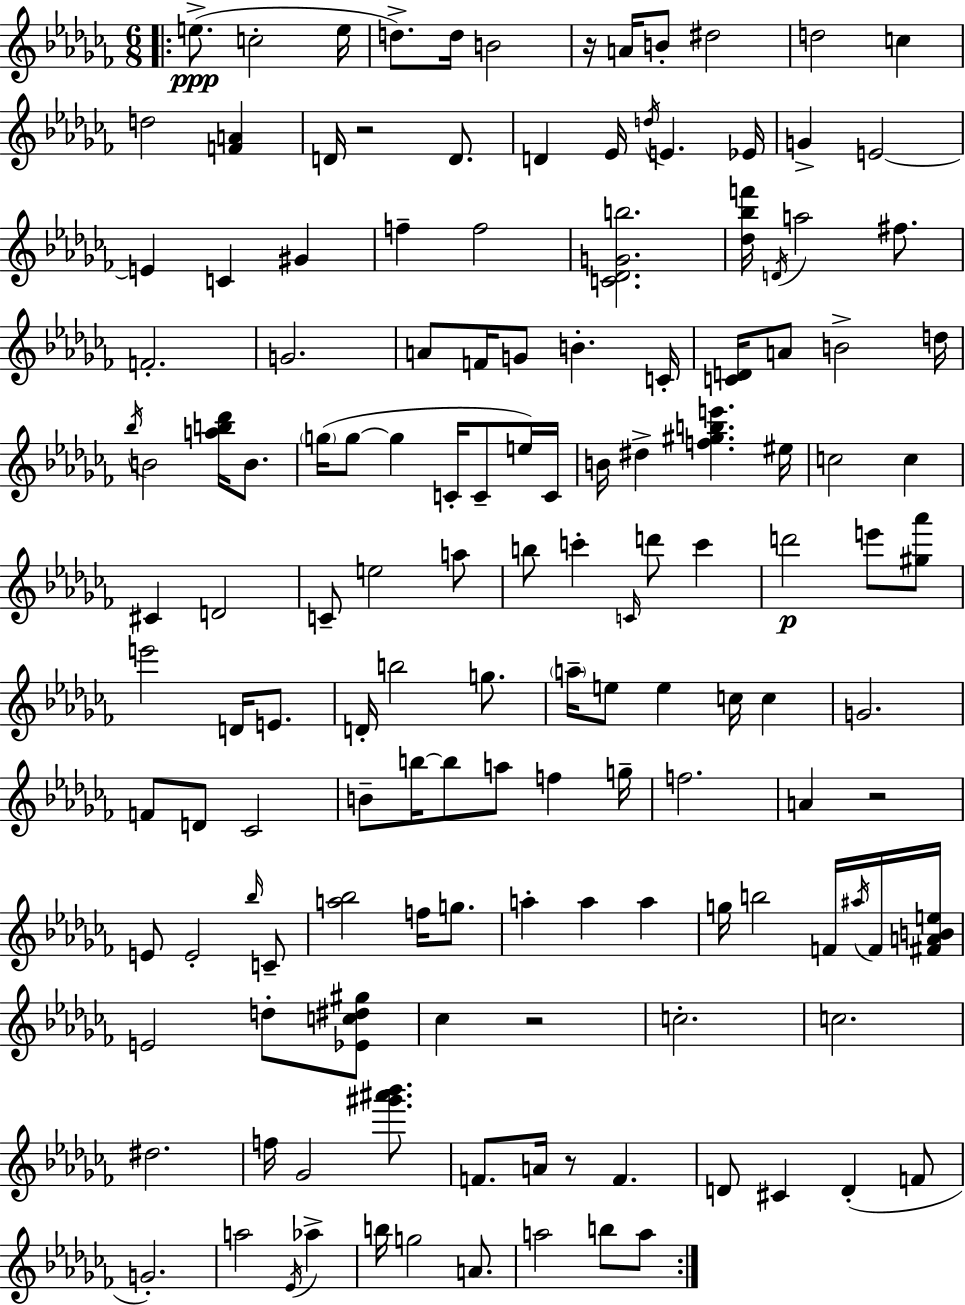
X:1
T:
M:6/8
L:1/8
K:Abm
|: (!ppp!!accent!=e3/2 .=c4 =e/2 | !accent!=d3/2) =d/2 =B4 | z/2 =A/2 .=B ^d4 | =d4 =c2 |
=d4 [=F=A]2 | =D/2 z4 =D3/2 | =D2 E/2 {/=d/2} =E3 _E/2 | !accent!=G2 =E4- |
=E2 =C2 ^G2 | !tenuto!=f2 =f4 | [=CD=G=b]6 | [db=f']/2 {/=D/2} =a4 ^f3/2 |
.=F6 | =G6 | =A =F/2 =G .=B3 .=C/2 | [=C=D]/2 =A !accent!=B4 =d/2 |
{/b/2} =B4 [=a=bd']/2 =B3/2 | (=g/2 =g- =g2 .=C/2 !tenuto!=C =e/2) =C/2 | =B/2 !accent!^d2 [=f^g=b=e']3 ^e/2 | =c4 =c2 |
^C2 =D4 | !tenuto!=C =e4 =a | =b .=c'2 {=C/2} =d' =c'2 | !p!=d'4 =e' [^ga'] |
=e'4 =D/2 =E3/2 | .=D/2 =b4 =g3/2 | !tenuto!=a/2 =e =e2 =c/2 =c2 | =G6 |
=F =D C4 | !tenuto!=B =b/2- =b =a =f2 !tenuto!=g/2 | =f6 | =A2 z4 |
=E .=E4 {b/2} !tenuto!=C | [=ab]4 =f/2 =g3/2 | .=a2 =a2 =a2 | =g/2 =b4 =F/2 {/^a/2} =F/2 [^F=A=B=e]/2 |
=E4 .=d [_E=c^d^g] | c2 z4 | .=c6 | =c6 |
^d6 | =f/2 G4 [^g'^a'b']3/2 | =F3/2 =A/2 z =F3 | =D ^C2 (.=D2 =F |
.=G6) | =a4 {/E/2} !accent!_a2 | =b/2 =g4 =A3/2 | =a4 =b =a :|